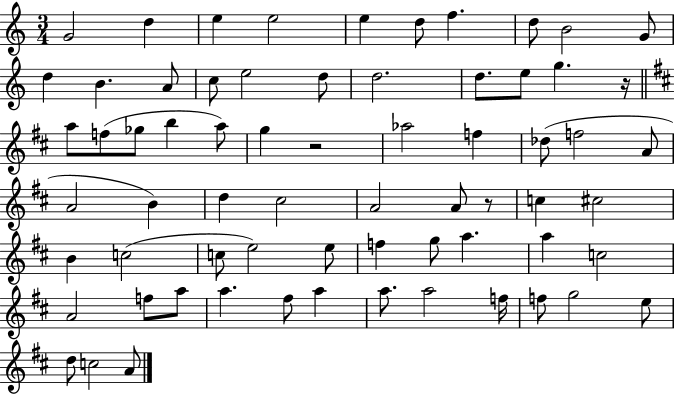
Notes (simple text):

G4/h D5/q E5/q E5/h E5/q D5/e F5/q. D5/e B4/h G4/e D5/q B4/q. A4/e C5/e E5/h D5/e D5/h. D5/e. E5/e G5/q. R/s A5/e F5/e Gb5/e B5/q A5/e G5/q R/h Ab5/h F5/q Db5/e F5/h A4/e A4/h B4/q D5/q C#5/h A4/h A4/e R/e C5/q C#5/h B4/q C5/h C5/e E5/h E5/e F5/q G5/e A5/q. A5/q C5/h A4/h F5/e A5/e A5/q. F#5/e A5/q A5/e. A5/h F5/s F5/e G5/h E5/e D5/e C5/h A4/e